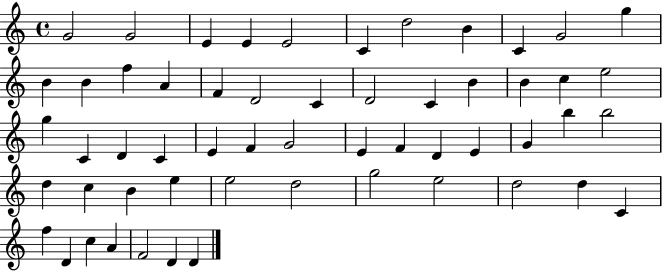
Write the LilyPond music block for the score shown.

{
  \clef treble
  \time 4/4
  \defaultTimeSignature
  \key c \major
  g'2 g'2 | e'4 e'4 e'2 | c'4 d''2 b'4 | c'4 g'2 g''4 | \break b'4 b'4 f''4 a'4 | f'4 d'2 c'4 | d'2 c'4 b'4 | b'4 c''4 e''2 | \break g''4 c'4 d'4 c'4 | e'4 f'4 g'2 | e'4 f'4 d'4 e'4 | g'4 b''4 b''2 | \break d''4 c''4 b'4 e''4 | e''2 d''2 | g''2 e''2 | d''2 d''4 c'4 | \break f''4 d'4 c''4 a'4 | f'2 d'4 d'4 | \bar "|."
}